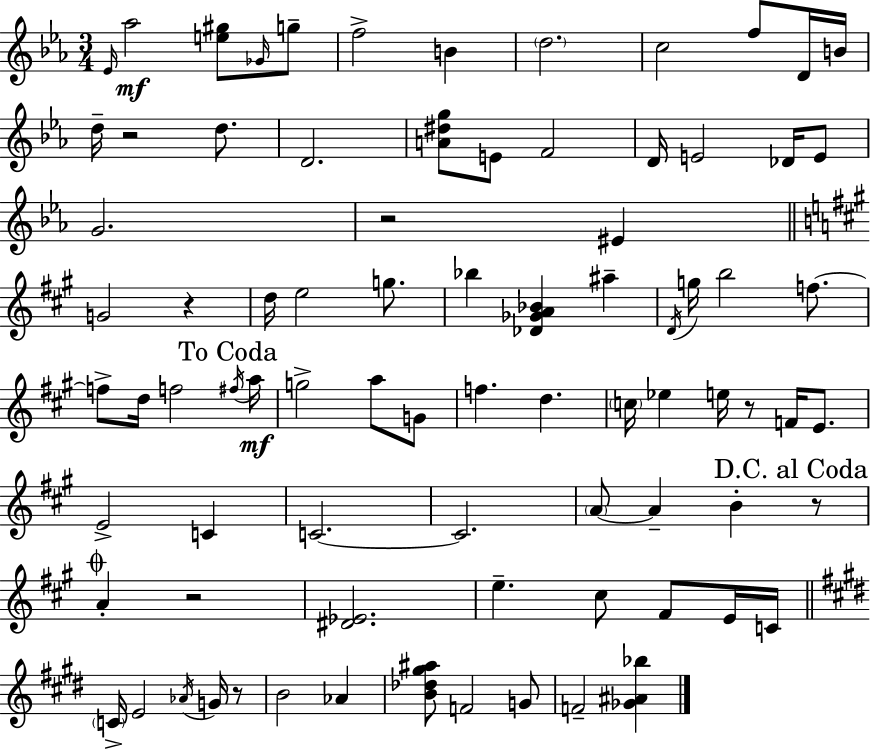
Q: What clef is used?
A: treble